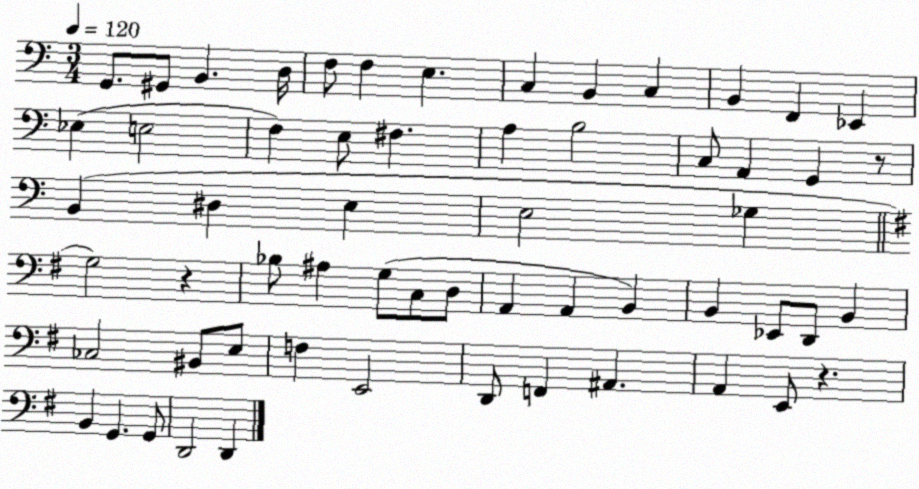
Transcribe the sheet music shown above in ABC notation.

X:1
T:
M:3/4
L:1/8
Q:1/4=120
K:C clef=bass
G,,3/2 ^G,, B,,3 D,/2 | F, F,2 E,3 | C,2 B,,2 C,2 | B,,2 F,,2 _E,,2 |
(_E,2 =E,4 | F,2) E, ^F,3 | A,2 B,4 | C, A,,2 G,,2 z |
(B,,2 ^D,2 E,2 | E,4 _G,2 ||
K:G clef=bass
G,4) z2 | _B, ^A,2 (G, C, D, | A,,2 A,,2 B,,2) | B,,2 _E,, D,, B,,2 |
_C,4 ^B,, E, | =F,2 E,,4 | D,, =F,,2 ^A,,3 | A,,2 E,, z3 |
B,,2 G,,3 G,, | D,,4 D,,2 |]